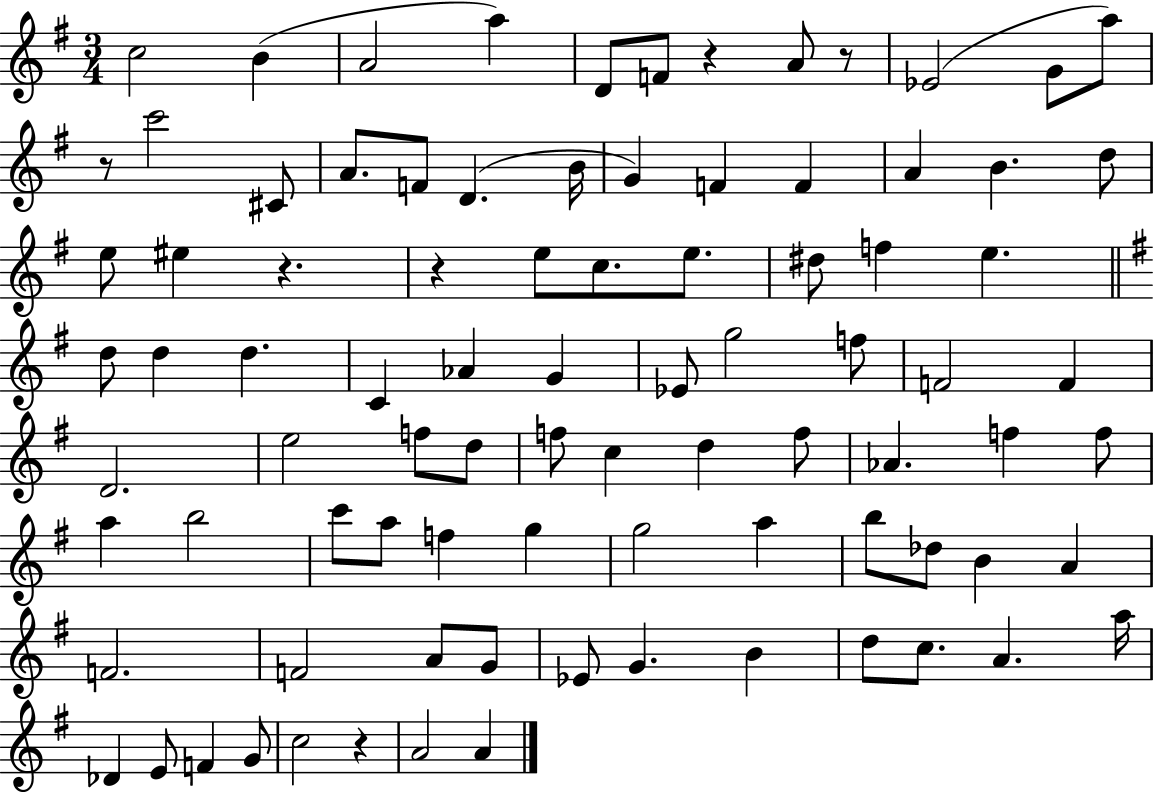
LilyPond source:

{
  \clef treble
  \numericTimeSignature
  \time 3/4
  \key g \major
  c''2 b'4( | a'2 a''4) | d'8 f'8 r4 a'8 r8 | ees'2( g'8 a''8) | \break r8 c'''2 cis'8 | a'8. f'8 d'4.( b'16 | g'4) f'4 f'4 | a'4 b'4. d''8 | \break e''8 eis''4 r4. | r4 e''8 c''8. e''8. | dis''8 f''4 e''4. | \bar "||" \break \key e \minor d''8 d''4 d''4. | c'4 aes'4 g'4 | ees'8 g''2 f''8 | f'2 f'4 | \break d'2. | e''2 f''8 d''8 | f''8 c''4 d''4 f''8 | aes'4. f''4 f''8 | \break a''4 b''2 | c'''8 a''8 f''4 g''4 | g''2 a''4 | b''8 des''8 b'4 a'4 | \break f'2. | f'2 a'8 g'8 | ees'8 g'4. b'4 | d''8 c''8. a'4. a''16 | \break des'4 e'8 f'4 g'8 | c''2 r4 | a'2 a'4 | \bar "|."
}